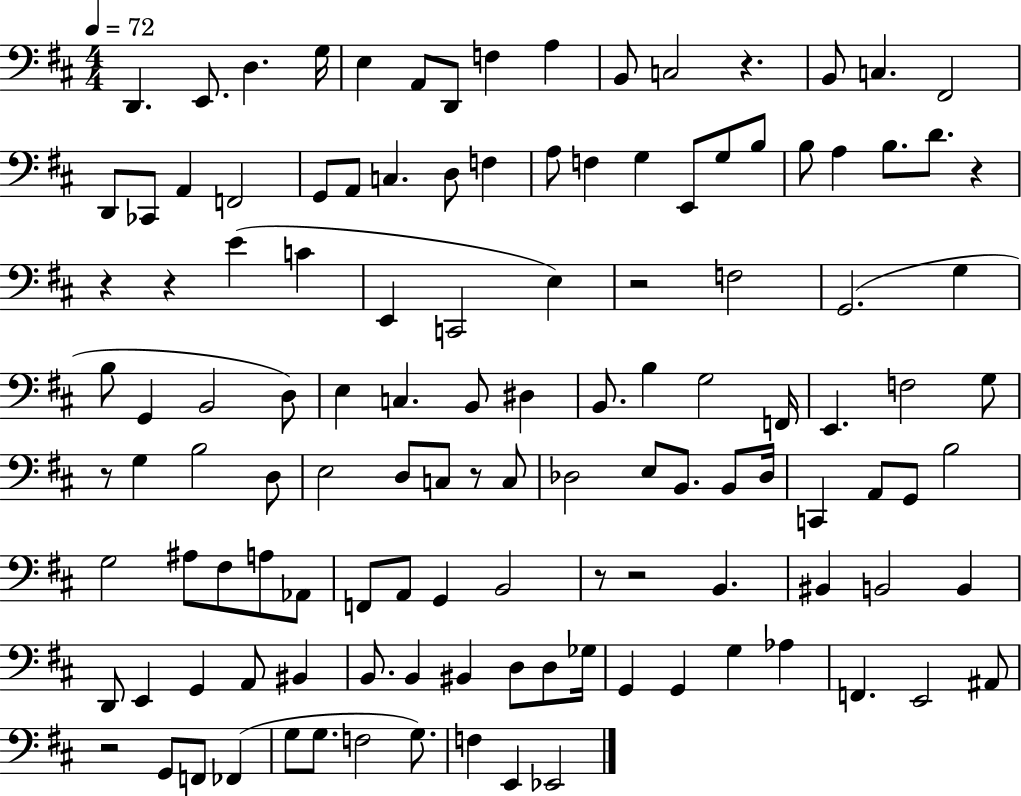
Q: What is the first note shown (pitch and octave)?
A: D2